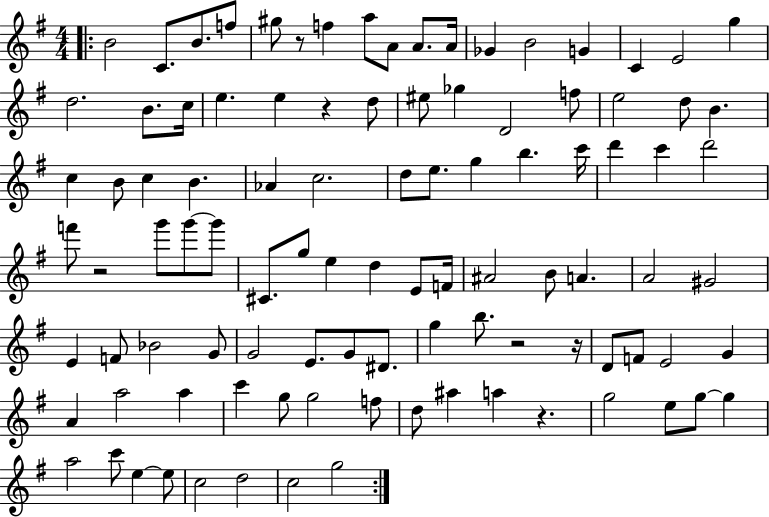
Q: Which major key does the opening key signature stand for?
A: G major